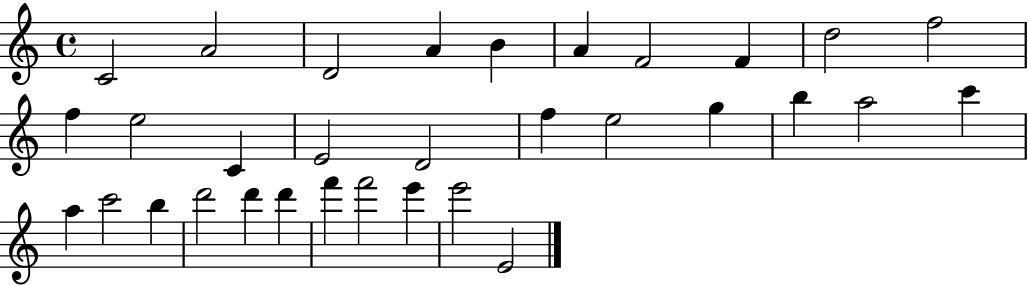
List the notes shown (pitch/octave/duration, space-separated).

C4/h A4/h D4/h A4/q B4/q A4/q F4/h F4/q D5/h F5/h F5/q E5/h C4/q E4/h D4/h F5/q E5/h G5/q B5/q A5/h C6/q A5/q C6/h B5/q D6/h D6/q D6/q F6/q F6/h E6/q E6/h E4/h